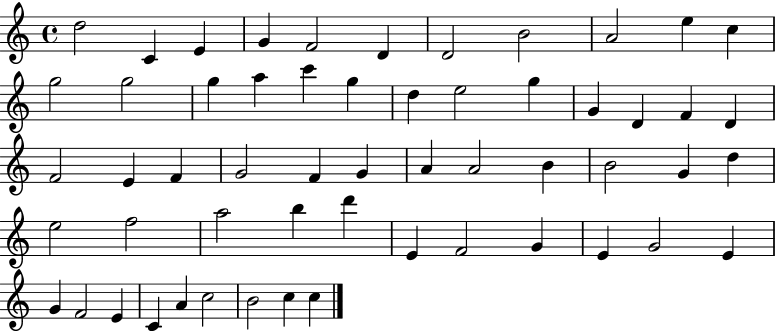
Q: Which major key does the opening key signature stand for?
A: C major